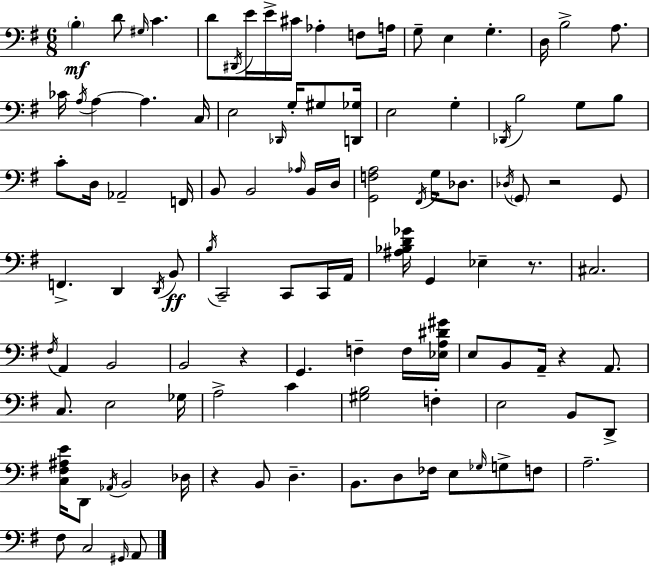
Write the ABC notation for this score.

X:1
T:
M:6/8
L:1/8
K:Em clef=bass
!mf!.B,2 D {^G,/2} C3 | D {/^D,,/2} E/2 !accent!E/2 ^C/2 ._A,2 =F, =A,/2 | !tenuto!G, E,2 .G,3 | D,/2 !accent!B,4 A,3/2 |
_C/2 {/A,/2} A,2- A,3 =C,/2 | E,4 {_D,,/2} .G,/2 ^G, [=D,,_G,]/2 | E,4 .G,2 | {/_D,,/2} B,4 G, B, |
.C D,/2 !tenuto!_A,,4 =F,,/2 | B,, B,,4 {_A,/2} B,,/2 D,/2 | [G,,=F,A,]4 {/^F,,/2} G,/2 _D,3/2 | {/_D,/2} G,, z4 G,, |
!accent!=F,,3 D,,2 {/D,,/2} !ff!B,, | {/B,/2} !tenuto!C,,4 C,, C,,/2 A,,/2 | [^A,_B,D_G]/2 =G,,2 !tenuto!_E,2 z3/2 | ^C,6 |
{/F,/2} A,,2 B,,4 | B,,4 z2 | G,,3 !tenuto!=F,2 =F,/2 [_E,A,^D^G]/2 | E, B,, !tenuto!A,,/2 z2 A,,3/2 |
C,3/2 E,4 _G,/2 | !accent!A,4 C2 | [^G,B,]4 .=F,2 | E,4 B,, !accent!D,, |
[C,F,^A,E]/2 D,, {/_A,,/2} B,,4 _D,/2 | z2 B,, !tenuto!D,3 | B,,3/2 D, _F,/2 E, {_G,/2} !accent!=G, =F, | !tenuto!A,6 |
F, C,4 {^G,,/2} A,, |]